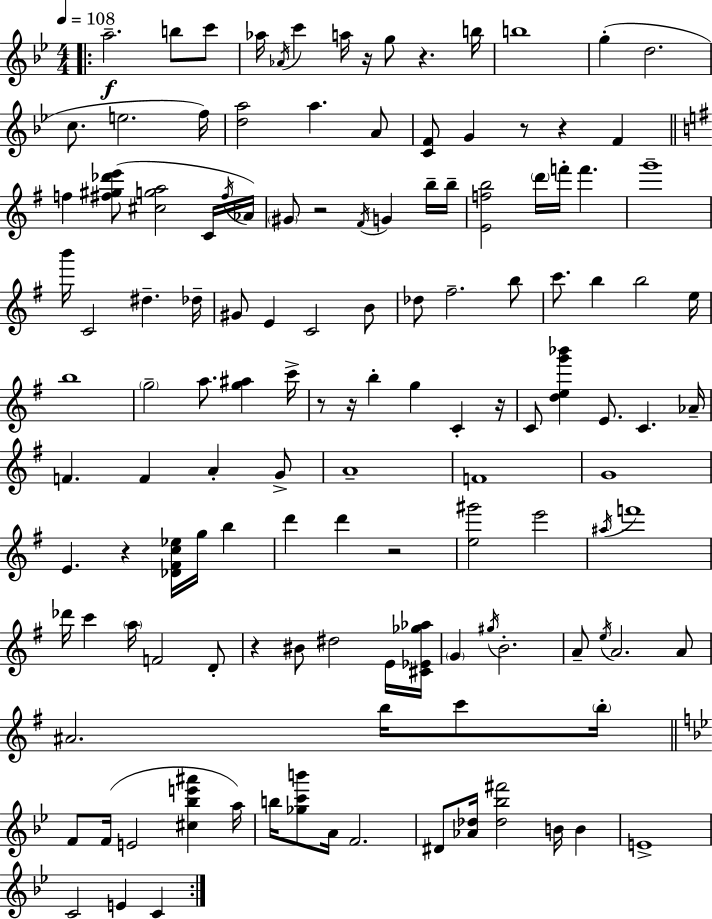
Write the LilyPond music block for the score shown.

{
  \clef treble
  \numericTimeSignature
  \time 4/4
  \key bes \major
  \tempo 4 = 108
  \repeat volta 2 { \bar ".|:" a''2.--\f b''8 c'''8 | aes''16 \acciaccatura { aes'16 } c'''4 a''16 r16 g''8 r4. b''16 | b''1 | g''4-.( d''2. | \break c''8. e''2. f''16) | <d'' a''>2 a''4. a'8 | <c' f'>8 g'4 r8 r4 f'4 | \bar "||" \break \key e \minor f''4 <fis'' gis'' des''' e'''>8( <cis'' g'' a''>2 c'16 \acciaccatura { fis''16 } aes'16) | \parenthesize gis'8 r2 \acciaccatura { fis'16 } g'4 b''16-- b''16-- | <e' f'' b''>2 \parenthesize d'''16 f'''16-. f'''4. | g'''1-- | \break b'''16 c'2 dis''4.-- des''16-- | gis'8 e'4 c'2 b'8 | des''8 fis''2.-- b''8 | c'''8. b''4 b''2 e''16 | \break b''1 | \parenthesize g''2-- a''8. <g'' ais''>4 c'''16-> | r8 r16 b''4-. g''4 c'4-. r16 | c'8 <d'' e'' g''' bes'''>4 e'8. c'4. aes'16-- | \break f'4. f'4 a'4-. g'8-> | a'1-- | f'1 | g'1 | \break e'4. r4 <des' fis' c'' ees''>16 g''16 b''4 | d'''4 d'''4 r2 | <e'' gis'''>2 e'''2 | \acciaccatura { ais''16 } f'''1 | \break des'''16 c'''4 \parenthesize a''16 f'2 d'8-. | r4 bis'8 dis''2 e'16 <cis' ees' ges'' aes''>16 | \parenthesize g'4 \acciaccatura { gis''16 } b'2.-. | a'8-- \acciaccatura { e''16 } a'2. a'8 | \break ais'2. b''16 c'''8 \parenthesize b''16-. | \bar "||" \break \key bes \major f'8 f'16( e'2 <cis'' bes'' e''' ais'''>4 a''16) | b''16 <ges'' c''' b'''>8 a'16 f'2. | dis'8 <aes' des''>16 <des'' bes'' fis'''>2 b'16 b'4 | e'1-> | \break c'2 e'4 c'4 | }
}